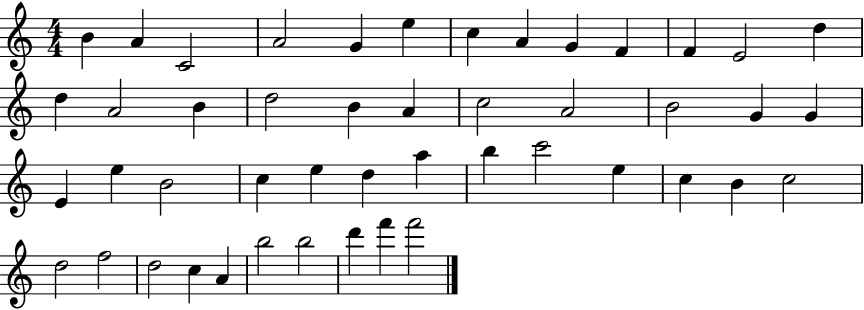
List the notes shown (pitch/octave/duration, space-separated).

B4/q A4/q C4/h A4/h G4/q E5/q C5/q A4/q G4/q F4/q F4/q E4/h D5/q D5/q A4/h B4/q D5/h B4/q A4/q C5/h A4/h B4/h G4/q G4/q E4/q E5/q B4/h C5/q E5/q D5/q A5/q B5/q C6/h E5/q C5/q B4/q C5/h D5/h F5/h D5/h C5/q A4/q B5/h B5/h D6/q F6/q F6/h